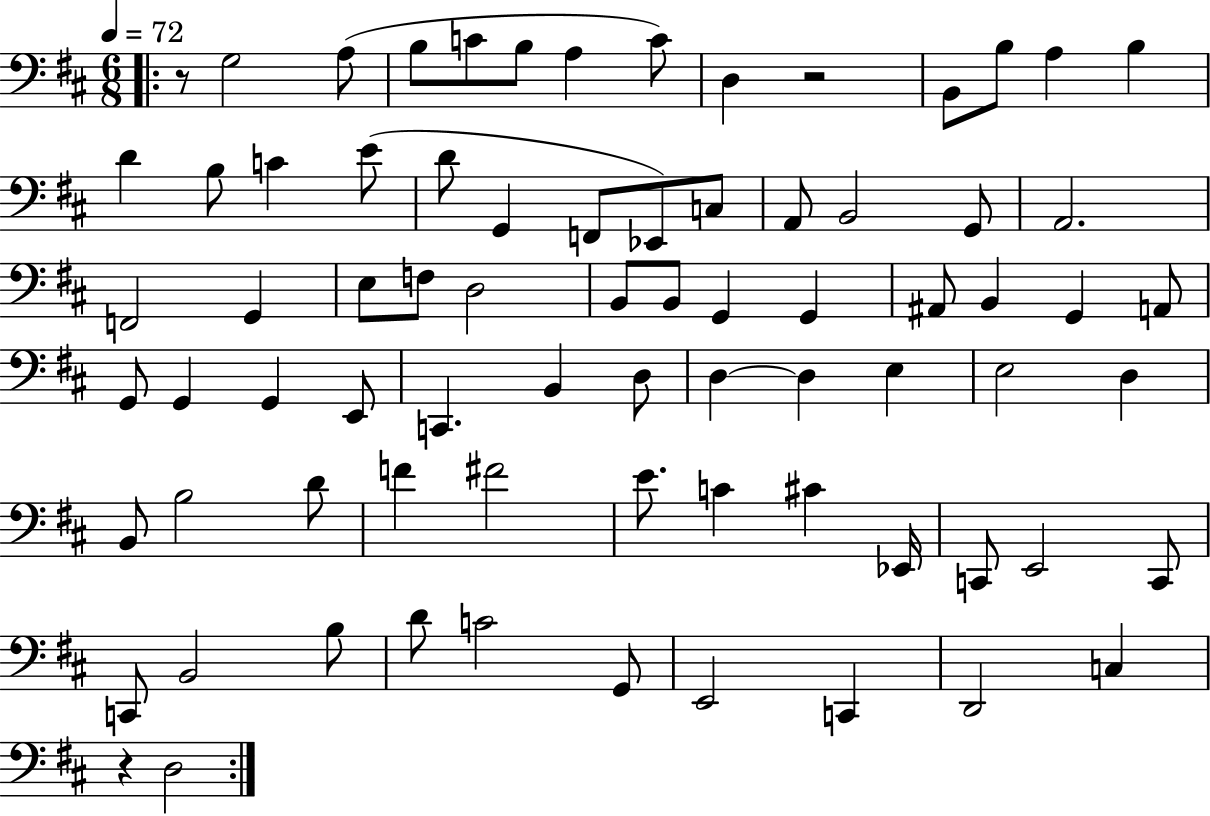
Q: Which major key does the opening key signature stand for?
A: D major